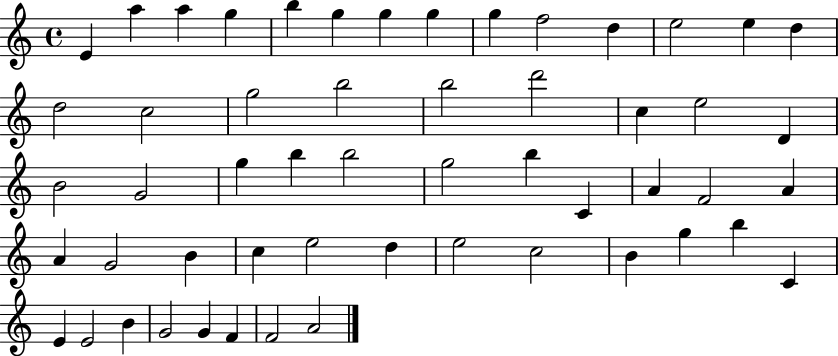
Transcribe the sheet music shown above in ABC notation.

X:1
T:
M:C
L:1/8
K:C
E2 a2 a2 g2 | b2 g2 g2 g2 | g2 f4 d2 | e4 e2 d2 |
d4 c4 | g4 b4 | b4 d'4 | c2 e4 D2 |
B4 G4 | g2 b2 b4 | g4 b2 C2 | A2 F4 A2 |
A2 G4 B2 | c2 e4 d2 | e4 c4 | B2 g2 b2 C2 |
E2 E4 B2 | G4 G2 F2 | F4 A4 |]